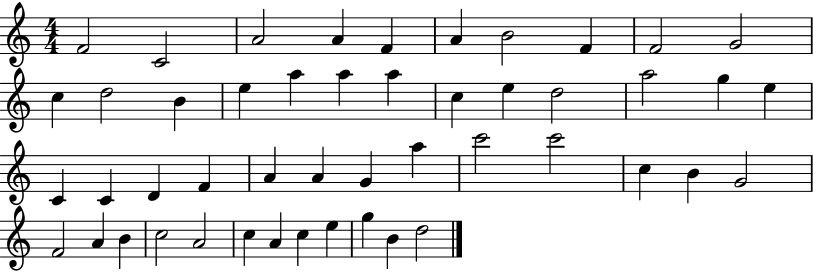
X:1
T:
M:4/4
L:1/8
K:C
F4 C4 | A4 A2 F2 | A2 B4 F2 | F4 G4 |
c2 d4 B2 | e2 a2 a2 a2 | c2 e2 d4 | a4 g2 e2 |
C2 C2 D2 F2 | A2 A2 G2 a2 | c'4 c'4 | c2 B2 G4 |
F4 A2 B2 | c4 A4 | c2 A2 c2 e2 | g2 B2 d4 |]